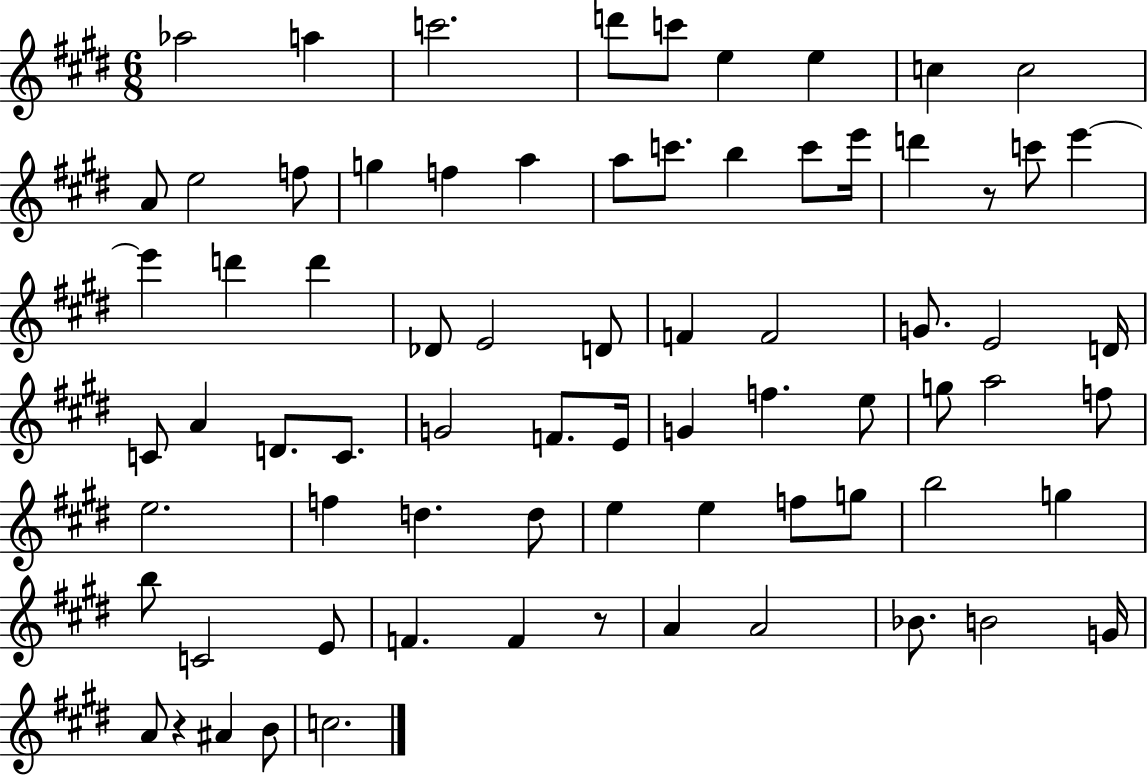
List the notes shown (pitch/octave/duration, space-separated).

Ab5/h A5/q C6/h. D6/e C6/e E5/q E5/q C5/q C5/h A4/e E5/h F5/e G5/q F5/q A5/q A5/e C6/e. B5/q C6/e E6/s D6/q R/e C6/e E6/q E6/q D6/q D6/q Db4/e E4/h D4/e F4/q F4/h G4/e. E4/h D4/s C4/e A4/q D4/e. C4/e. G4/h F4/e. E4/s G4/q F5/q. E5/e G5/e A5/h F5/e E5/h. F5/q D5/q. D5/e E5/q E5/q F5/e G5/e B5/h G5/q B5/e C4/h E4/e F4/q. F4/q R/e A4/q A4/h Bb4/e. B4/h G4/s A4/e R/q A#4/q B4/e C5/h.